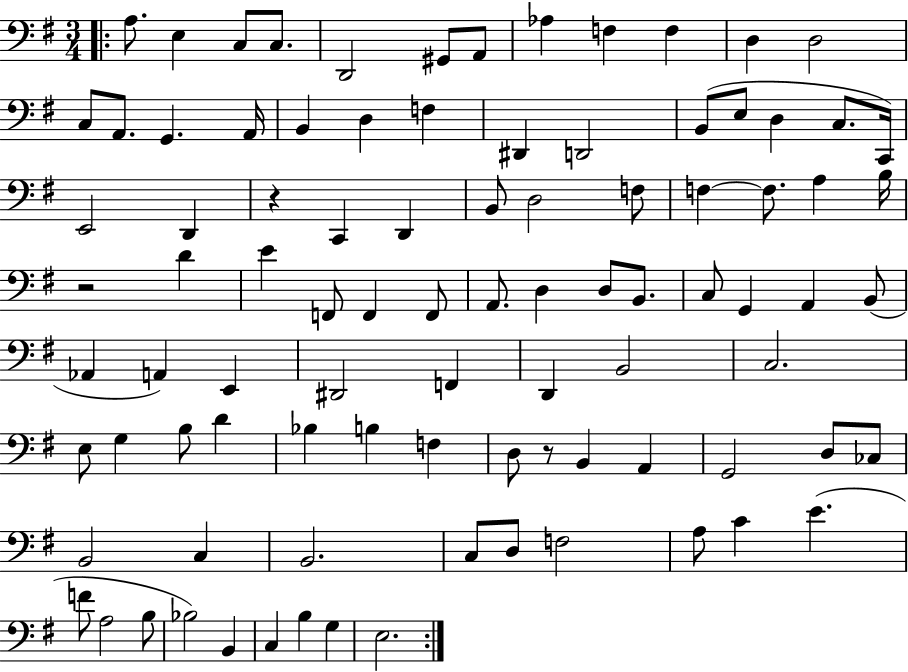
X:1
T:
M:3/4
L:1/8
K:G clef=bass
|: A,3/2 E,2 C, C,3/2 | D,,4 ^G,, A,, | _A,2 =F,2 =F,2 | D,2 D,4 |
C, A,,3/2 G,,3 A,,/2 | B,,2 D,2 =F,2 | ^D,,2 =D,,4 | (B,, E, D,2 C,3/2 C,,/2) |
E,,4 D,,2 | z2 C,,2 D,,2 | B,, D,4 =F, | =F,2- =F,3/2 A,2 B,/2 |
z4 D2 | E2 =F,, =F,,2 =F,, | A,,3/2 D,2 D, B,,3/2 | C, G,,2 A,,2 (B,, |
_A,,2 =A,,2) E,,2 | ^D,,4 =F,,2 | D,,2 B,,4 | C,6 |
E, G,2 B, D2 | _B,2 =B,2 =F,2 | D, z B,,2 A,,2 | G,,4 D, _C, |
B,,4 C,2 | B,,6 | C, D, =F,4 | A, C2 (E3 |
=F A,4 B, | _B,4) =B,,2 | C,2 B,2 G,2 | E,6 :|